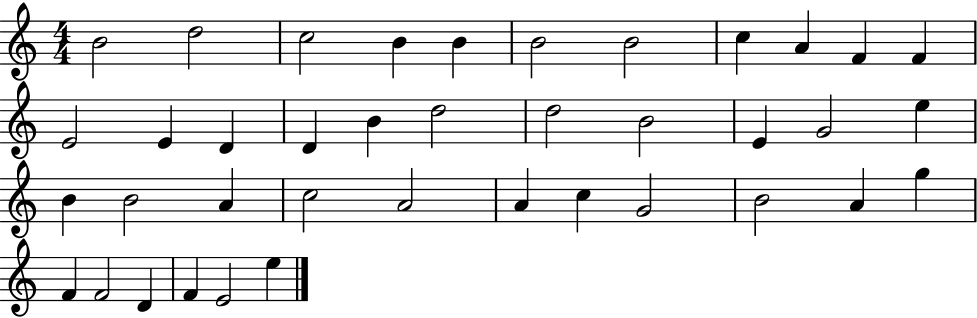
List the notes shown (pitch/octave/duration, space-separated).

B4/h D5/h C5/h B4/q B4/q B4/h B4/h C5/q A4/q F4/q F4/q E4/h E4/q D4/q D4/q B4/q D5/h D5/h B4/h E4/q G4/h E5/q B4/q B4/h A4/q C5/h A4/h A4/q C5/q G4/h B4/h A4/q G5/q F4/q F4/h D4/q F4/q E4/h E5/q